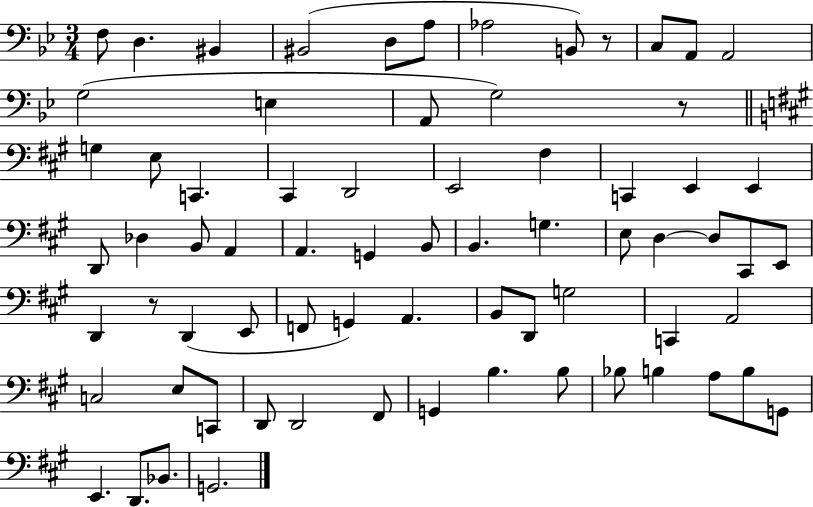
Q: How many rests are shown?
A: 3